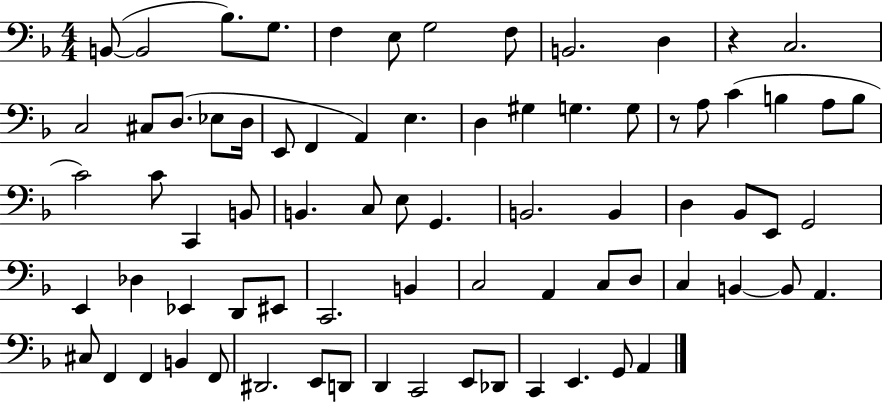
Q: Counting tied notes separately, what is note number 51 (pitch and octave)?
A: C3